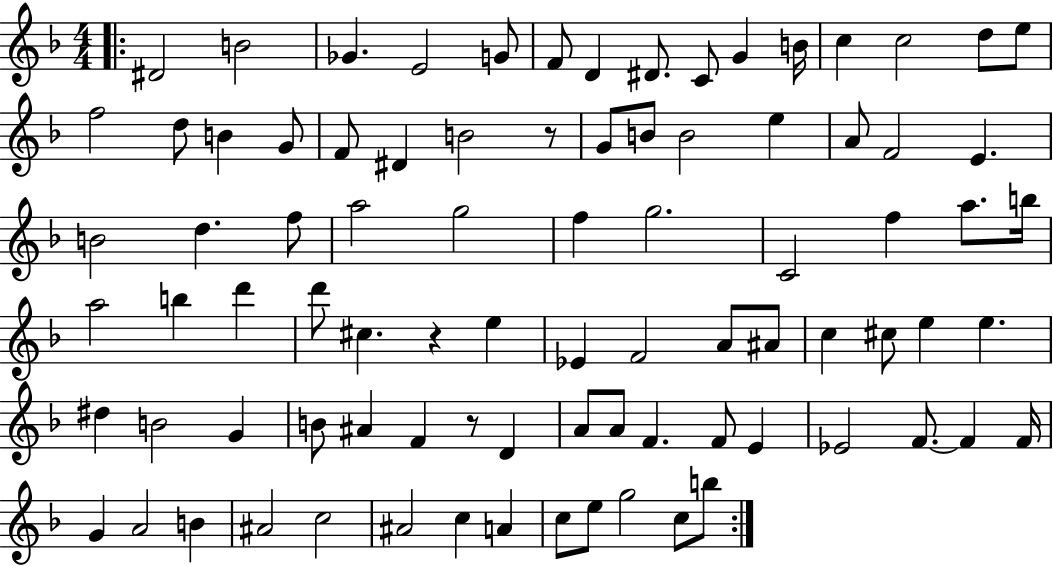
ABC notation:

X:1
T:
M:4/4
L:1/8
K:F
|: ^D4 =B4 | _G3 E4 =G | F D2 ^D3/2 C G2 =B/2 | c2 c4 d e |
f4 d =B2 G | F ^D2 =B4 z | G =B =B4 e2 | A F4 E3 |
=B4 d3 f | a4 g4 | f2 g6 | C4 f2 a3/2 =b/2 |
a4 =b2 d'2 | d' ^c3 z2 e2 | _E2 F4 A ^A | c2 ^c e2 e3 |
^d2 =B4 G2 | =B ^A2 F2 z D2 | A A F3 F E2 | _E4 F3/2- F2 F/2 |
G2 A4 =B2 | ^A4 c4 | ^A4 c2 =A2 | c e g4 c =b :|